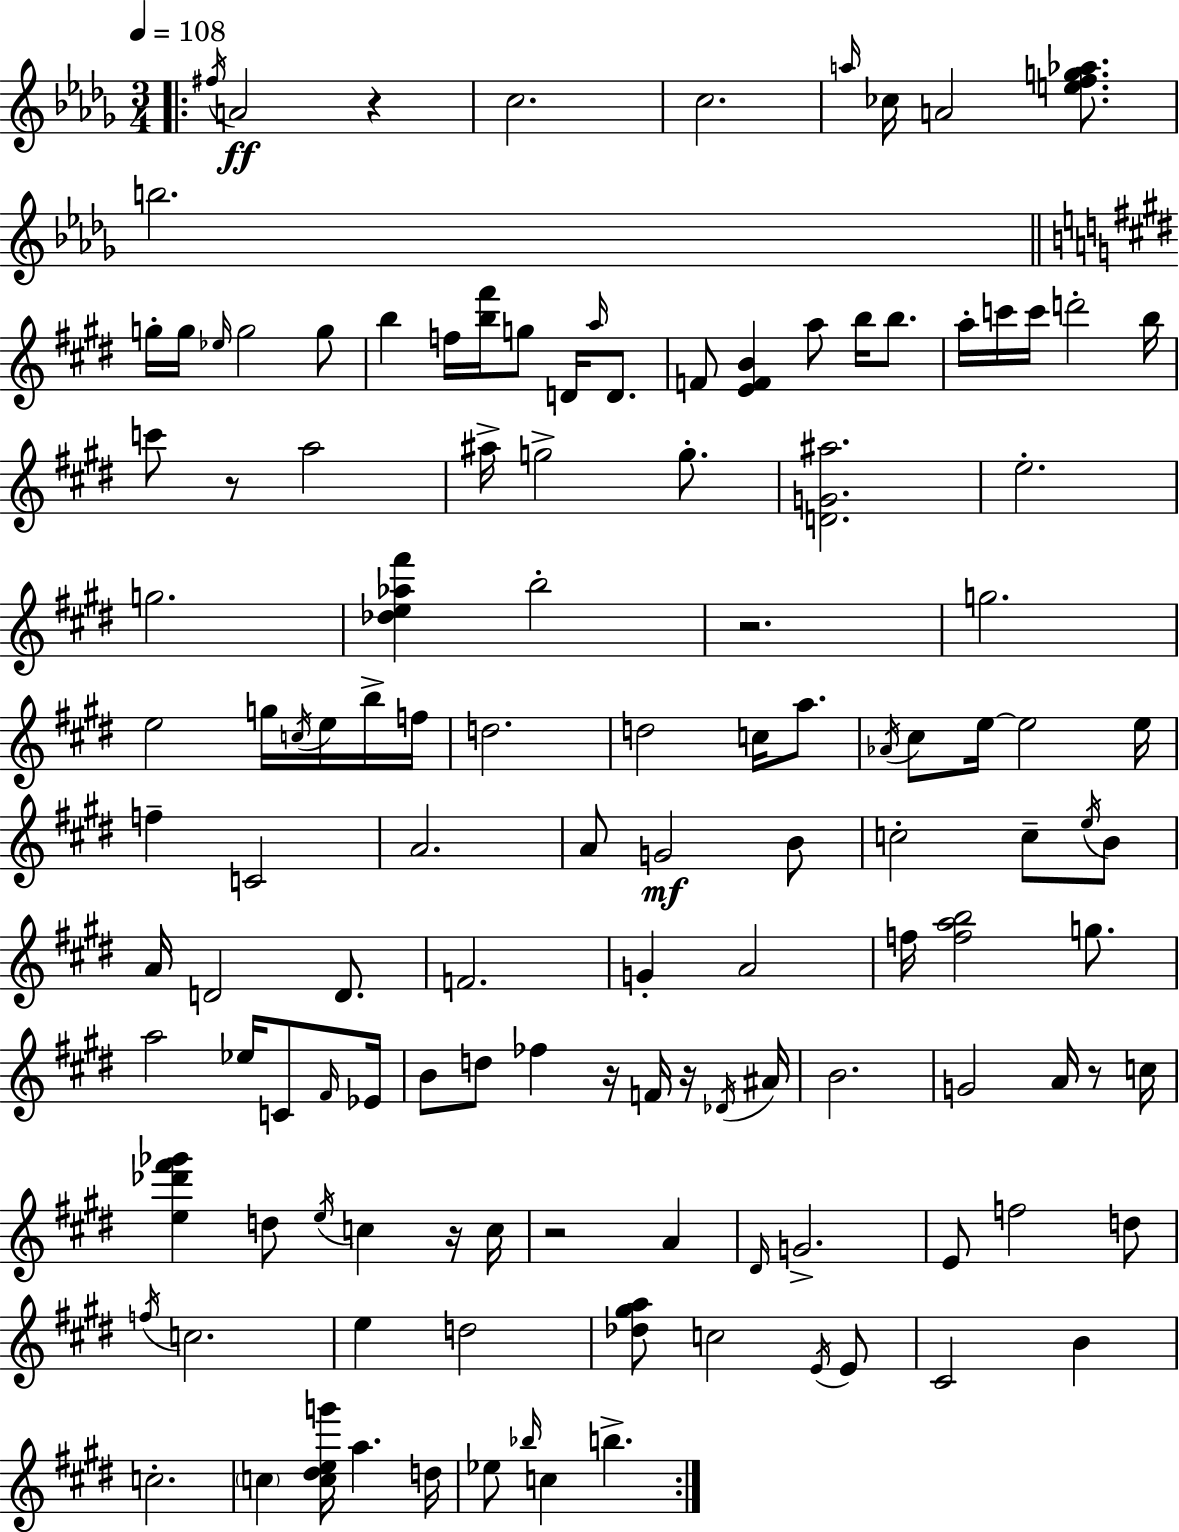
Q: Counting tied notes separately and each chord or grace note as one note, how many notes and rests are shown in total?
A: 129